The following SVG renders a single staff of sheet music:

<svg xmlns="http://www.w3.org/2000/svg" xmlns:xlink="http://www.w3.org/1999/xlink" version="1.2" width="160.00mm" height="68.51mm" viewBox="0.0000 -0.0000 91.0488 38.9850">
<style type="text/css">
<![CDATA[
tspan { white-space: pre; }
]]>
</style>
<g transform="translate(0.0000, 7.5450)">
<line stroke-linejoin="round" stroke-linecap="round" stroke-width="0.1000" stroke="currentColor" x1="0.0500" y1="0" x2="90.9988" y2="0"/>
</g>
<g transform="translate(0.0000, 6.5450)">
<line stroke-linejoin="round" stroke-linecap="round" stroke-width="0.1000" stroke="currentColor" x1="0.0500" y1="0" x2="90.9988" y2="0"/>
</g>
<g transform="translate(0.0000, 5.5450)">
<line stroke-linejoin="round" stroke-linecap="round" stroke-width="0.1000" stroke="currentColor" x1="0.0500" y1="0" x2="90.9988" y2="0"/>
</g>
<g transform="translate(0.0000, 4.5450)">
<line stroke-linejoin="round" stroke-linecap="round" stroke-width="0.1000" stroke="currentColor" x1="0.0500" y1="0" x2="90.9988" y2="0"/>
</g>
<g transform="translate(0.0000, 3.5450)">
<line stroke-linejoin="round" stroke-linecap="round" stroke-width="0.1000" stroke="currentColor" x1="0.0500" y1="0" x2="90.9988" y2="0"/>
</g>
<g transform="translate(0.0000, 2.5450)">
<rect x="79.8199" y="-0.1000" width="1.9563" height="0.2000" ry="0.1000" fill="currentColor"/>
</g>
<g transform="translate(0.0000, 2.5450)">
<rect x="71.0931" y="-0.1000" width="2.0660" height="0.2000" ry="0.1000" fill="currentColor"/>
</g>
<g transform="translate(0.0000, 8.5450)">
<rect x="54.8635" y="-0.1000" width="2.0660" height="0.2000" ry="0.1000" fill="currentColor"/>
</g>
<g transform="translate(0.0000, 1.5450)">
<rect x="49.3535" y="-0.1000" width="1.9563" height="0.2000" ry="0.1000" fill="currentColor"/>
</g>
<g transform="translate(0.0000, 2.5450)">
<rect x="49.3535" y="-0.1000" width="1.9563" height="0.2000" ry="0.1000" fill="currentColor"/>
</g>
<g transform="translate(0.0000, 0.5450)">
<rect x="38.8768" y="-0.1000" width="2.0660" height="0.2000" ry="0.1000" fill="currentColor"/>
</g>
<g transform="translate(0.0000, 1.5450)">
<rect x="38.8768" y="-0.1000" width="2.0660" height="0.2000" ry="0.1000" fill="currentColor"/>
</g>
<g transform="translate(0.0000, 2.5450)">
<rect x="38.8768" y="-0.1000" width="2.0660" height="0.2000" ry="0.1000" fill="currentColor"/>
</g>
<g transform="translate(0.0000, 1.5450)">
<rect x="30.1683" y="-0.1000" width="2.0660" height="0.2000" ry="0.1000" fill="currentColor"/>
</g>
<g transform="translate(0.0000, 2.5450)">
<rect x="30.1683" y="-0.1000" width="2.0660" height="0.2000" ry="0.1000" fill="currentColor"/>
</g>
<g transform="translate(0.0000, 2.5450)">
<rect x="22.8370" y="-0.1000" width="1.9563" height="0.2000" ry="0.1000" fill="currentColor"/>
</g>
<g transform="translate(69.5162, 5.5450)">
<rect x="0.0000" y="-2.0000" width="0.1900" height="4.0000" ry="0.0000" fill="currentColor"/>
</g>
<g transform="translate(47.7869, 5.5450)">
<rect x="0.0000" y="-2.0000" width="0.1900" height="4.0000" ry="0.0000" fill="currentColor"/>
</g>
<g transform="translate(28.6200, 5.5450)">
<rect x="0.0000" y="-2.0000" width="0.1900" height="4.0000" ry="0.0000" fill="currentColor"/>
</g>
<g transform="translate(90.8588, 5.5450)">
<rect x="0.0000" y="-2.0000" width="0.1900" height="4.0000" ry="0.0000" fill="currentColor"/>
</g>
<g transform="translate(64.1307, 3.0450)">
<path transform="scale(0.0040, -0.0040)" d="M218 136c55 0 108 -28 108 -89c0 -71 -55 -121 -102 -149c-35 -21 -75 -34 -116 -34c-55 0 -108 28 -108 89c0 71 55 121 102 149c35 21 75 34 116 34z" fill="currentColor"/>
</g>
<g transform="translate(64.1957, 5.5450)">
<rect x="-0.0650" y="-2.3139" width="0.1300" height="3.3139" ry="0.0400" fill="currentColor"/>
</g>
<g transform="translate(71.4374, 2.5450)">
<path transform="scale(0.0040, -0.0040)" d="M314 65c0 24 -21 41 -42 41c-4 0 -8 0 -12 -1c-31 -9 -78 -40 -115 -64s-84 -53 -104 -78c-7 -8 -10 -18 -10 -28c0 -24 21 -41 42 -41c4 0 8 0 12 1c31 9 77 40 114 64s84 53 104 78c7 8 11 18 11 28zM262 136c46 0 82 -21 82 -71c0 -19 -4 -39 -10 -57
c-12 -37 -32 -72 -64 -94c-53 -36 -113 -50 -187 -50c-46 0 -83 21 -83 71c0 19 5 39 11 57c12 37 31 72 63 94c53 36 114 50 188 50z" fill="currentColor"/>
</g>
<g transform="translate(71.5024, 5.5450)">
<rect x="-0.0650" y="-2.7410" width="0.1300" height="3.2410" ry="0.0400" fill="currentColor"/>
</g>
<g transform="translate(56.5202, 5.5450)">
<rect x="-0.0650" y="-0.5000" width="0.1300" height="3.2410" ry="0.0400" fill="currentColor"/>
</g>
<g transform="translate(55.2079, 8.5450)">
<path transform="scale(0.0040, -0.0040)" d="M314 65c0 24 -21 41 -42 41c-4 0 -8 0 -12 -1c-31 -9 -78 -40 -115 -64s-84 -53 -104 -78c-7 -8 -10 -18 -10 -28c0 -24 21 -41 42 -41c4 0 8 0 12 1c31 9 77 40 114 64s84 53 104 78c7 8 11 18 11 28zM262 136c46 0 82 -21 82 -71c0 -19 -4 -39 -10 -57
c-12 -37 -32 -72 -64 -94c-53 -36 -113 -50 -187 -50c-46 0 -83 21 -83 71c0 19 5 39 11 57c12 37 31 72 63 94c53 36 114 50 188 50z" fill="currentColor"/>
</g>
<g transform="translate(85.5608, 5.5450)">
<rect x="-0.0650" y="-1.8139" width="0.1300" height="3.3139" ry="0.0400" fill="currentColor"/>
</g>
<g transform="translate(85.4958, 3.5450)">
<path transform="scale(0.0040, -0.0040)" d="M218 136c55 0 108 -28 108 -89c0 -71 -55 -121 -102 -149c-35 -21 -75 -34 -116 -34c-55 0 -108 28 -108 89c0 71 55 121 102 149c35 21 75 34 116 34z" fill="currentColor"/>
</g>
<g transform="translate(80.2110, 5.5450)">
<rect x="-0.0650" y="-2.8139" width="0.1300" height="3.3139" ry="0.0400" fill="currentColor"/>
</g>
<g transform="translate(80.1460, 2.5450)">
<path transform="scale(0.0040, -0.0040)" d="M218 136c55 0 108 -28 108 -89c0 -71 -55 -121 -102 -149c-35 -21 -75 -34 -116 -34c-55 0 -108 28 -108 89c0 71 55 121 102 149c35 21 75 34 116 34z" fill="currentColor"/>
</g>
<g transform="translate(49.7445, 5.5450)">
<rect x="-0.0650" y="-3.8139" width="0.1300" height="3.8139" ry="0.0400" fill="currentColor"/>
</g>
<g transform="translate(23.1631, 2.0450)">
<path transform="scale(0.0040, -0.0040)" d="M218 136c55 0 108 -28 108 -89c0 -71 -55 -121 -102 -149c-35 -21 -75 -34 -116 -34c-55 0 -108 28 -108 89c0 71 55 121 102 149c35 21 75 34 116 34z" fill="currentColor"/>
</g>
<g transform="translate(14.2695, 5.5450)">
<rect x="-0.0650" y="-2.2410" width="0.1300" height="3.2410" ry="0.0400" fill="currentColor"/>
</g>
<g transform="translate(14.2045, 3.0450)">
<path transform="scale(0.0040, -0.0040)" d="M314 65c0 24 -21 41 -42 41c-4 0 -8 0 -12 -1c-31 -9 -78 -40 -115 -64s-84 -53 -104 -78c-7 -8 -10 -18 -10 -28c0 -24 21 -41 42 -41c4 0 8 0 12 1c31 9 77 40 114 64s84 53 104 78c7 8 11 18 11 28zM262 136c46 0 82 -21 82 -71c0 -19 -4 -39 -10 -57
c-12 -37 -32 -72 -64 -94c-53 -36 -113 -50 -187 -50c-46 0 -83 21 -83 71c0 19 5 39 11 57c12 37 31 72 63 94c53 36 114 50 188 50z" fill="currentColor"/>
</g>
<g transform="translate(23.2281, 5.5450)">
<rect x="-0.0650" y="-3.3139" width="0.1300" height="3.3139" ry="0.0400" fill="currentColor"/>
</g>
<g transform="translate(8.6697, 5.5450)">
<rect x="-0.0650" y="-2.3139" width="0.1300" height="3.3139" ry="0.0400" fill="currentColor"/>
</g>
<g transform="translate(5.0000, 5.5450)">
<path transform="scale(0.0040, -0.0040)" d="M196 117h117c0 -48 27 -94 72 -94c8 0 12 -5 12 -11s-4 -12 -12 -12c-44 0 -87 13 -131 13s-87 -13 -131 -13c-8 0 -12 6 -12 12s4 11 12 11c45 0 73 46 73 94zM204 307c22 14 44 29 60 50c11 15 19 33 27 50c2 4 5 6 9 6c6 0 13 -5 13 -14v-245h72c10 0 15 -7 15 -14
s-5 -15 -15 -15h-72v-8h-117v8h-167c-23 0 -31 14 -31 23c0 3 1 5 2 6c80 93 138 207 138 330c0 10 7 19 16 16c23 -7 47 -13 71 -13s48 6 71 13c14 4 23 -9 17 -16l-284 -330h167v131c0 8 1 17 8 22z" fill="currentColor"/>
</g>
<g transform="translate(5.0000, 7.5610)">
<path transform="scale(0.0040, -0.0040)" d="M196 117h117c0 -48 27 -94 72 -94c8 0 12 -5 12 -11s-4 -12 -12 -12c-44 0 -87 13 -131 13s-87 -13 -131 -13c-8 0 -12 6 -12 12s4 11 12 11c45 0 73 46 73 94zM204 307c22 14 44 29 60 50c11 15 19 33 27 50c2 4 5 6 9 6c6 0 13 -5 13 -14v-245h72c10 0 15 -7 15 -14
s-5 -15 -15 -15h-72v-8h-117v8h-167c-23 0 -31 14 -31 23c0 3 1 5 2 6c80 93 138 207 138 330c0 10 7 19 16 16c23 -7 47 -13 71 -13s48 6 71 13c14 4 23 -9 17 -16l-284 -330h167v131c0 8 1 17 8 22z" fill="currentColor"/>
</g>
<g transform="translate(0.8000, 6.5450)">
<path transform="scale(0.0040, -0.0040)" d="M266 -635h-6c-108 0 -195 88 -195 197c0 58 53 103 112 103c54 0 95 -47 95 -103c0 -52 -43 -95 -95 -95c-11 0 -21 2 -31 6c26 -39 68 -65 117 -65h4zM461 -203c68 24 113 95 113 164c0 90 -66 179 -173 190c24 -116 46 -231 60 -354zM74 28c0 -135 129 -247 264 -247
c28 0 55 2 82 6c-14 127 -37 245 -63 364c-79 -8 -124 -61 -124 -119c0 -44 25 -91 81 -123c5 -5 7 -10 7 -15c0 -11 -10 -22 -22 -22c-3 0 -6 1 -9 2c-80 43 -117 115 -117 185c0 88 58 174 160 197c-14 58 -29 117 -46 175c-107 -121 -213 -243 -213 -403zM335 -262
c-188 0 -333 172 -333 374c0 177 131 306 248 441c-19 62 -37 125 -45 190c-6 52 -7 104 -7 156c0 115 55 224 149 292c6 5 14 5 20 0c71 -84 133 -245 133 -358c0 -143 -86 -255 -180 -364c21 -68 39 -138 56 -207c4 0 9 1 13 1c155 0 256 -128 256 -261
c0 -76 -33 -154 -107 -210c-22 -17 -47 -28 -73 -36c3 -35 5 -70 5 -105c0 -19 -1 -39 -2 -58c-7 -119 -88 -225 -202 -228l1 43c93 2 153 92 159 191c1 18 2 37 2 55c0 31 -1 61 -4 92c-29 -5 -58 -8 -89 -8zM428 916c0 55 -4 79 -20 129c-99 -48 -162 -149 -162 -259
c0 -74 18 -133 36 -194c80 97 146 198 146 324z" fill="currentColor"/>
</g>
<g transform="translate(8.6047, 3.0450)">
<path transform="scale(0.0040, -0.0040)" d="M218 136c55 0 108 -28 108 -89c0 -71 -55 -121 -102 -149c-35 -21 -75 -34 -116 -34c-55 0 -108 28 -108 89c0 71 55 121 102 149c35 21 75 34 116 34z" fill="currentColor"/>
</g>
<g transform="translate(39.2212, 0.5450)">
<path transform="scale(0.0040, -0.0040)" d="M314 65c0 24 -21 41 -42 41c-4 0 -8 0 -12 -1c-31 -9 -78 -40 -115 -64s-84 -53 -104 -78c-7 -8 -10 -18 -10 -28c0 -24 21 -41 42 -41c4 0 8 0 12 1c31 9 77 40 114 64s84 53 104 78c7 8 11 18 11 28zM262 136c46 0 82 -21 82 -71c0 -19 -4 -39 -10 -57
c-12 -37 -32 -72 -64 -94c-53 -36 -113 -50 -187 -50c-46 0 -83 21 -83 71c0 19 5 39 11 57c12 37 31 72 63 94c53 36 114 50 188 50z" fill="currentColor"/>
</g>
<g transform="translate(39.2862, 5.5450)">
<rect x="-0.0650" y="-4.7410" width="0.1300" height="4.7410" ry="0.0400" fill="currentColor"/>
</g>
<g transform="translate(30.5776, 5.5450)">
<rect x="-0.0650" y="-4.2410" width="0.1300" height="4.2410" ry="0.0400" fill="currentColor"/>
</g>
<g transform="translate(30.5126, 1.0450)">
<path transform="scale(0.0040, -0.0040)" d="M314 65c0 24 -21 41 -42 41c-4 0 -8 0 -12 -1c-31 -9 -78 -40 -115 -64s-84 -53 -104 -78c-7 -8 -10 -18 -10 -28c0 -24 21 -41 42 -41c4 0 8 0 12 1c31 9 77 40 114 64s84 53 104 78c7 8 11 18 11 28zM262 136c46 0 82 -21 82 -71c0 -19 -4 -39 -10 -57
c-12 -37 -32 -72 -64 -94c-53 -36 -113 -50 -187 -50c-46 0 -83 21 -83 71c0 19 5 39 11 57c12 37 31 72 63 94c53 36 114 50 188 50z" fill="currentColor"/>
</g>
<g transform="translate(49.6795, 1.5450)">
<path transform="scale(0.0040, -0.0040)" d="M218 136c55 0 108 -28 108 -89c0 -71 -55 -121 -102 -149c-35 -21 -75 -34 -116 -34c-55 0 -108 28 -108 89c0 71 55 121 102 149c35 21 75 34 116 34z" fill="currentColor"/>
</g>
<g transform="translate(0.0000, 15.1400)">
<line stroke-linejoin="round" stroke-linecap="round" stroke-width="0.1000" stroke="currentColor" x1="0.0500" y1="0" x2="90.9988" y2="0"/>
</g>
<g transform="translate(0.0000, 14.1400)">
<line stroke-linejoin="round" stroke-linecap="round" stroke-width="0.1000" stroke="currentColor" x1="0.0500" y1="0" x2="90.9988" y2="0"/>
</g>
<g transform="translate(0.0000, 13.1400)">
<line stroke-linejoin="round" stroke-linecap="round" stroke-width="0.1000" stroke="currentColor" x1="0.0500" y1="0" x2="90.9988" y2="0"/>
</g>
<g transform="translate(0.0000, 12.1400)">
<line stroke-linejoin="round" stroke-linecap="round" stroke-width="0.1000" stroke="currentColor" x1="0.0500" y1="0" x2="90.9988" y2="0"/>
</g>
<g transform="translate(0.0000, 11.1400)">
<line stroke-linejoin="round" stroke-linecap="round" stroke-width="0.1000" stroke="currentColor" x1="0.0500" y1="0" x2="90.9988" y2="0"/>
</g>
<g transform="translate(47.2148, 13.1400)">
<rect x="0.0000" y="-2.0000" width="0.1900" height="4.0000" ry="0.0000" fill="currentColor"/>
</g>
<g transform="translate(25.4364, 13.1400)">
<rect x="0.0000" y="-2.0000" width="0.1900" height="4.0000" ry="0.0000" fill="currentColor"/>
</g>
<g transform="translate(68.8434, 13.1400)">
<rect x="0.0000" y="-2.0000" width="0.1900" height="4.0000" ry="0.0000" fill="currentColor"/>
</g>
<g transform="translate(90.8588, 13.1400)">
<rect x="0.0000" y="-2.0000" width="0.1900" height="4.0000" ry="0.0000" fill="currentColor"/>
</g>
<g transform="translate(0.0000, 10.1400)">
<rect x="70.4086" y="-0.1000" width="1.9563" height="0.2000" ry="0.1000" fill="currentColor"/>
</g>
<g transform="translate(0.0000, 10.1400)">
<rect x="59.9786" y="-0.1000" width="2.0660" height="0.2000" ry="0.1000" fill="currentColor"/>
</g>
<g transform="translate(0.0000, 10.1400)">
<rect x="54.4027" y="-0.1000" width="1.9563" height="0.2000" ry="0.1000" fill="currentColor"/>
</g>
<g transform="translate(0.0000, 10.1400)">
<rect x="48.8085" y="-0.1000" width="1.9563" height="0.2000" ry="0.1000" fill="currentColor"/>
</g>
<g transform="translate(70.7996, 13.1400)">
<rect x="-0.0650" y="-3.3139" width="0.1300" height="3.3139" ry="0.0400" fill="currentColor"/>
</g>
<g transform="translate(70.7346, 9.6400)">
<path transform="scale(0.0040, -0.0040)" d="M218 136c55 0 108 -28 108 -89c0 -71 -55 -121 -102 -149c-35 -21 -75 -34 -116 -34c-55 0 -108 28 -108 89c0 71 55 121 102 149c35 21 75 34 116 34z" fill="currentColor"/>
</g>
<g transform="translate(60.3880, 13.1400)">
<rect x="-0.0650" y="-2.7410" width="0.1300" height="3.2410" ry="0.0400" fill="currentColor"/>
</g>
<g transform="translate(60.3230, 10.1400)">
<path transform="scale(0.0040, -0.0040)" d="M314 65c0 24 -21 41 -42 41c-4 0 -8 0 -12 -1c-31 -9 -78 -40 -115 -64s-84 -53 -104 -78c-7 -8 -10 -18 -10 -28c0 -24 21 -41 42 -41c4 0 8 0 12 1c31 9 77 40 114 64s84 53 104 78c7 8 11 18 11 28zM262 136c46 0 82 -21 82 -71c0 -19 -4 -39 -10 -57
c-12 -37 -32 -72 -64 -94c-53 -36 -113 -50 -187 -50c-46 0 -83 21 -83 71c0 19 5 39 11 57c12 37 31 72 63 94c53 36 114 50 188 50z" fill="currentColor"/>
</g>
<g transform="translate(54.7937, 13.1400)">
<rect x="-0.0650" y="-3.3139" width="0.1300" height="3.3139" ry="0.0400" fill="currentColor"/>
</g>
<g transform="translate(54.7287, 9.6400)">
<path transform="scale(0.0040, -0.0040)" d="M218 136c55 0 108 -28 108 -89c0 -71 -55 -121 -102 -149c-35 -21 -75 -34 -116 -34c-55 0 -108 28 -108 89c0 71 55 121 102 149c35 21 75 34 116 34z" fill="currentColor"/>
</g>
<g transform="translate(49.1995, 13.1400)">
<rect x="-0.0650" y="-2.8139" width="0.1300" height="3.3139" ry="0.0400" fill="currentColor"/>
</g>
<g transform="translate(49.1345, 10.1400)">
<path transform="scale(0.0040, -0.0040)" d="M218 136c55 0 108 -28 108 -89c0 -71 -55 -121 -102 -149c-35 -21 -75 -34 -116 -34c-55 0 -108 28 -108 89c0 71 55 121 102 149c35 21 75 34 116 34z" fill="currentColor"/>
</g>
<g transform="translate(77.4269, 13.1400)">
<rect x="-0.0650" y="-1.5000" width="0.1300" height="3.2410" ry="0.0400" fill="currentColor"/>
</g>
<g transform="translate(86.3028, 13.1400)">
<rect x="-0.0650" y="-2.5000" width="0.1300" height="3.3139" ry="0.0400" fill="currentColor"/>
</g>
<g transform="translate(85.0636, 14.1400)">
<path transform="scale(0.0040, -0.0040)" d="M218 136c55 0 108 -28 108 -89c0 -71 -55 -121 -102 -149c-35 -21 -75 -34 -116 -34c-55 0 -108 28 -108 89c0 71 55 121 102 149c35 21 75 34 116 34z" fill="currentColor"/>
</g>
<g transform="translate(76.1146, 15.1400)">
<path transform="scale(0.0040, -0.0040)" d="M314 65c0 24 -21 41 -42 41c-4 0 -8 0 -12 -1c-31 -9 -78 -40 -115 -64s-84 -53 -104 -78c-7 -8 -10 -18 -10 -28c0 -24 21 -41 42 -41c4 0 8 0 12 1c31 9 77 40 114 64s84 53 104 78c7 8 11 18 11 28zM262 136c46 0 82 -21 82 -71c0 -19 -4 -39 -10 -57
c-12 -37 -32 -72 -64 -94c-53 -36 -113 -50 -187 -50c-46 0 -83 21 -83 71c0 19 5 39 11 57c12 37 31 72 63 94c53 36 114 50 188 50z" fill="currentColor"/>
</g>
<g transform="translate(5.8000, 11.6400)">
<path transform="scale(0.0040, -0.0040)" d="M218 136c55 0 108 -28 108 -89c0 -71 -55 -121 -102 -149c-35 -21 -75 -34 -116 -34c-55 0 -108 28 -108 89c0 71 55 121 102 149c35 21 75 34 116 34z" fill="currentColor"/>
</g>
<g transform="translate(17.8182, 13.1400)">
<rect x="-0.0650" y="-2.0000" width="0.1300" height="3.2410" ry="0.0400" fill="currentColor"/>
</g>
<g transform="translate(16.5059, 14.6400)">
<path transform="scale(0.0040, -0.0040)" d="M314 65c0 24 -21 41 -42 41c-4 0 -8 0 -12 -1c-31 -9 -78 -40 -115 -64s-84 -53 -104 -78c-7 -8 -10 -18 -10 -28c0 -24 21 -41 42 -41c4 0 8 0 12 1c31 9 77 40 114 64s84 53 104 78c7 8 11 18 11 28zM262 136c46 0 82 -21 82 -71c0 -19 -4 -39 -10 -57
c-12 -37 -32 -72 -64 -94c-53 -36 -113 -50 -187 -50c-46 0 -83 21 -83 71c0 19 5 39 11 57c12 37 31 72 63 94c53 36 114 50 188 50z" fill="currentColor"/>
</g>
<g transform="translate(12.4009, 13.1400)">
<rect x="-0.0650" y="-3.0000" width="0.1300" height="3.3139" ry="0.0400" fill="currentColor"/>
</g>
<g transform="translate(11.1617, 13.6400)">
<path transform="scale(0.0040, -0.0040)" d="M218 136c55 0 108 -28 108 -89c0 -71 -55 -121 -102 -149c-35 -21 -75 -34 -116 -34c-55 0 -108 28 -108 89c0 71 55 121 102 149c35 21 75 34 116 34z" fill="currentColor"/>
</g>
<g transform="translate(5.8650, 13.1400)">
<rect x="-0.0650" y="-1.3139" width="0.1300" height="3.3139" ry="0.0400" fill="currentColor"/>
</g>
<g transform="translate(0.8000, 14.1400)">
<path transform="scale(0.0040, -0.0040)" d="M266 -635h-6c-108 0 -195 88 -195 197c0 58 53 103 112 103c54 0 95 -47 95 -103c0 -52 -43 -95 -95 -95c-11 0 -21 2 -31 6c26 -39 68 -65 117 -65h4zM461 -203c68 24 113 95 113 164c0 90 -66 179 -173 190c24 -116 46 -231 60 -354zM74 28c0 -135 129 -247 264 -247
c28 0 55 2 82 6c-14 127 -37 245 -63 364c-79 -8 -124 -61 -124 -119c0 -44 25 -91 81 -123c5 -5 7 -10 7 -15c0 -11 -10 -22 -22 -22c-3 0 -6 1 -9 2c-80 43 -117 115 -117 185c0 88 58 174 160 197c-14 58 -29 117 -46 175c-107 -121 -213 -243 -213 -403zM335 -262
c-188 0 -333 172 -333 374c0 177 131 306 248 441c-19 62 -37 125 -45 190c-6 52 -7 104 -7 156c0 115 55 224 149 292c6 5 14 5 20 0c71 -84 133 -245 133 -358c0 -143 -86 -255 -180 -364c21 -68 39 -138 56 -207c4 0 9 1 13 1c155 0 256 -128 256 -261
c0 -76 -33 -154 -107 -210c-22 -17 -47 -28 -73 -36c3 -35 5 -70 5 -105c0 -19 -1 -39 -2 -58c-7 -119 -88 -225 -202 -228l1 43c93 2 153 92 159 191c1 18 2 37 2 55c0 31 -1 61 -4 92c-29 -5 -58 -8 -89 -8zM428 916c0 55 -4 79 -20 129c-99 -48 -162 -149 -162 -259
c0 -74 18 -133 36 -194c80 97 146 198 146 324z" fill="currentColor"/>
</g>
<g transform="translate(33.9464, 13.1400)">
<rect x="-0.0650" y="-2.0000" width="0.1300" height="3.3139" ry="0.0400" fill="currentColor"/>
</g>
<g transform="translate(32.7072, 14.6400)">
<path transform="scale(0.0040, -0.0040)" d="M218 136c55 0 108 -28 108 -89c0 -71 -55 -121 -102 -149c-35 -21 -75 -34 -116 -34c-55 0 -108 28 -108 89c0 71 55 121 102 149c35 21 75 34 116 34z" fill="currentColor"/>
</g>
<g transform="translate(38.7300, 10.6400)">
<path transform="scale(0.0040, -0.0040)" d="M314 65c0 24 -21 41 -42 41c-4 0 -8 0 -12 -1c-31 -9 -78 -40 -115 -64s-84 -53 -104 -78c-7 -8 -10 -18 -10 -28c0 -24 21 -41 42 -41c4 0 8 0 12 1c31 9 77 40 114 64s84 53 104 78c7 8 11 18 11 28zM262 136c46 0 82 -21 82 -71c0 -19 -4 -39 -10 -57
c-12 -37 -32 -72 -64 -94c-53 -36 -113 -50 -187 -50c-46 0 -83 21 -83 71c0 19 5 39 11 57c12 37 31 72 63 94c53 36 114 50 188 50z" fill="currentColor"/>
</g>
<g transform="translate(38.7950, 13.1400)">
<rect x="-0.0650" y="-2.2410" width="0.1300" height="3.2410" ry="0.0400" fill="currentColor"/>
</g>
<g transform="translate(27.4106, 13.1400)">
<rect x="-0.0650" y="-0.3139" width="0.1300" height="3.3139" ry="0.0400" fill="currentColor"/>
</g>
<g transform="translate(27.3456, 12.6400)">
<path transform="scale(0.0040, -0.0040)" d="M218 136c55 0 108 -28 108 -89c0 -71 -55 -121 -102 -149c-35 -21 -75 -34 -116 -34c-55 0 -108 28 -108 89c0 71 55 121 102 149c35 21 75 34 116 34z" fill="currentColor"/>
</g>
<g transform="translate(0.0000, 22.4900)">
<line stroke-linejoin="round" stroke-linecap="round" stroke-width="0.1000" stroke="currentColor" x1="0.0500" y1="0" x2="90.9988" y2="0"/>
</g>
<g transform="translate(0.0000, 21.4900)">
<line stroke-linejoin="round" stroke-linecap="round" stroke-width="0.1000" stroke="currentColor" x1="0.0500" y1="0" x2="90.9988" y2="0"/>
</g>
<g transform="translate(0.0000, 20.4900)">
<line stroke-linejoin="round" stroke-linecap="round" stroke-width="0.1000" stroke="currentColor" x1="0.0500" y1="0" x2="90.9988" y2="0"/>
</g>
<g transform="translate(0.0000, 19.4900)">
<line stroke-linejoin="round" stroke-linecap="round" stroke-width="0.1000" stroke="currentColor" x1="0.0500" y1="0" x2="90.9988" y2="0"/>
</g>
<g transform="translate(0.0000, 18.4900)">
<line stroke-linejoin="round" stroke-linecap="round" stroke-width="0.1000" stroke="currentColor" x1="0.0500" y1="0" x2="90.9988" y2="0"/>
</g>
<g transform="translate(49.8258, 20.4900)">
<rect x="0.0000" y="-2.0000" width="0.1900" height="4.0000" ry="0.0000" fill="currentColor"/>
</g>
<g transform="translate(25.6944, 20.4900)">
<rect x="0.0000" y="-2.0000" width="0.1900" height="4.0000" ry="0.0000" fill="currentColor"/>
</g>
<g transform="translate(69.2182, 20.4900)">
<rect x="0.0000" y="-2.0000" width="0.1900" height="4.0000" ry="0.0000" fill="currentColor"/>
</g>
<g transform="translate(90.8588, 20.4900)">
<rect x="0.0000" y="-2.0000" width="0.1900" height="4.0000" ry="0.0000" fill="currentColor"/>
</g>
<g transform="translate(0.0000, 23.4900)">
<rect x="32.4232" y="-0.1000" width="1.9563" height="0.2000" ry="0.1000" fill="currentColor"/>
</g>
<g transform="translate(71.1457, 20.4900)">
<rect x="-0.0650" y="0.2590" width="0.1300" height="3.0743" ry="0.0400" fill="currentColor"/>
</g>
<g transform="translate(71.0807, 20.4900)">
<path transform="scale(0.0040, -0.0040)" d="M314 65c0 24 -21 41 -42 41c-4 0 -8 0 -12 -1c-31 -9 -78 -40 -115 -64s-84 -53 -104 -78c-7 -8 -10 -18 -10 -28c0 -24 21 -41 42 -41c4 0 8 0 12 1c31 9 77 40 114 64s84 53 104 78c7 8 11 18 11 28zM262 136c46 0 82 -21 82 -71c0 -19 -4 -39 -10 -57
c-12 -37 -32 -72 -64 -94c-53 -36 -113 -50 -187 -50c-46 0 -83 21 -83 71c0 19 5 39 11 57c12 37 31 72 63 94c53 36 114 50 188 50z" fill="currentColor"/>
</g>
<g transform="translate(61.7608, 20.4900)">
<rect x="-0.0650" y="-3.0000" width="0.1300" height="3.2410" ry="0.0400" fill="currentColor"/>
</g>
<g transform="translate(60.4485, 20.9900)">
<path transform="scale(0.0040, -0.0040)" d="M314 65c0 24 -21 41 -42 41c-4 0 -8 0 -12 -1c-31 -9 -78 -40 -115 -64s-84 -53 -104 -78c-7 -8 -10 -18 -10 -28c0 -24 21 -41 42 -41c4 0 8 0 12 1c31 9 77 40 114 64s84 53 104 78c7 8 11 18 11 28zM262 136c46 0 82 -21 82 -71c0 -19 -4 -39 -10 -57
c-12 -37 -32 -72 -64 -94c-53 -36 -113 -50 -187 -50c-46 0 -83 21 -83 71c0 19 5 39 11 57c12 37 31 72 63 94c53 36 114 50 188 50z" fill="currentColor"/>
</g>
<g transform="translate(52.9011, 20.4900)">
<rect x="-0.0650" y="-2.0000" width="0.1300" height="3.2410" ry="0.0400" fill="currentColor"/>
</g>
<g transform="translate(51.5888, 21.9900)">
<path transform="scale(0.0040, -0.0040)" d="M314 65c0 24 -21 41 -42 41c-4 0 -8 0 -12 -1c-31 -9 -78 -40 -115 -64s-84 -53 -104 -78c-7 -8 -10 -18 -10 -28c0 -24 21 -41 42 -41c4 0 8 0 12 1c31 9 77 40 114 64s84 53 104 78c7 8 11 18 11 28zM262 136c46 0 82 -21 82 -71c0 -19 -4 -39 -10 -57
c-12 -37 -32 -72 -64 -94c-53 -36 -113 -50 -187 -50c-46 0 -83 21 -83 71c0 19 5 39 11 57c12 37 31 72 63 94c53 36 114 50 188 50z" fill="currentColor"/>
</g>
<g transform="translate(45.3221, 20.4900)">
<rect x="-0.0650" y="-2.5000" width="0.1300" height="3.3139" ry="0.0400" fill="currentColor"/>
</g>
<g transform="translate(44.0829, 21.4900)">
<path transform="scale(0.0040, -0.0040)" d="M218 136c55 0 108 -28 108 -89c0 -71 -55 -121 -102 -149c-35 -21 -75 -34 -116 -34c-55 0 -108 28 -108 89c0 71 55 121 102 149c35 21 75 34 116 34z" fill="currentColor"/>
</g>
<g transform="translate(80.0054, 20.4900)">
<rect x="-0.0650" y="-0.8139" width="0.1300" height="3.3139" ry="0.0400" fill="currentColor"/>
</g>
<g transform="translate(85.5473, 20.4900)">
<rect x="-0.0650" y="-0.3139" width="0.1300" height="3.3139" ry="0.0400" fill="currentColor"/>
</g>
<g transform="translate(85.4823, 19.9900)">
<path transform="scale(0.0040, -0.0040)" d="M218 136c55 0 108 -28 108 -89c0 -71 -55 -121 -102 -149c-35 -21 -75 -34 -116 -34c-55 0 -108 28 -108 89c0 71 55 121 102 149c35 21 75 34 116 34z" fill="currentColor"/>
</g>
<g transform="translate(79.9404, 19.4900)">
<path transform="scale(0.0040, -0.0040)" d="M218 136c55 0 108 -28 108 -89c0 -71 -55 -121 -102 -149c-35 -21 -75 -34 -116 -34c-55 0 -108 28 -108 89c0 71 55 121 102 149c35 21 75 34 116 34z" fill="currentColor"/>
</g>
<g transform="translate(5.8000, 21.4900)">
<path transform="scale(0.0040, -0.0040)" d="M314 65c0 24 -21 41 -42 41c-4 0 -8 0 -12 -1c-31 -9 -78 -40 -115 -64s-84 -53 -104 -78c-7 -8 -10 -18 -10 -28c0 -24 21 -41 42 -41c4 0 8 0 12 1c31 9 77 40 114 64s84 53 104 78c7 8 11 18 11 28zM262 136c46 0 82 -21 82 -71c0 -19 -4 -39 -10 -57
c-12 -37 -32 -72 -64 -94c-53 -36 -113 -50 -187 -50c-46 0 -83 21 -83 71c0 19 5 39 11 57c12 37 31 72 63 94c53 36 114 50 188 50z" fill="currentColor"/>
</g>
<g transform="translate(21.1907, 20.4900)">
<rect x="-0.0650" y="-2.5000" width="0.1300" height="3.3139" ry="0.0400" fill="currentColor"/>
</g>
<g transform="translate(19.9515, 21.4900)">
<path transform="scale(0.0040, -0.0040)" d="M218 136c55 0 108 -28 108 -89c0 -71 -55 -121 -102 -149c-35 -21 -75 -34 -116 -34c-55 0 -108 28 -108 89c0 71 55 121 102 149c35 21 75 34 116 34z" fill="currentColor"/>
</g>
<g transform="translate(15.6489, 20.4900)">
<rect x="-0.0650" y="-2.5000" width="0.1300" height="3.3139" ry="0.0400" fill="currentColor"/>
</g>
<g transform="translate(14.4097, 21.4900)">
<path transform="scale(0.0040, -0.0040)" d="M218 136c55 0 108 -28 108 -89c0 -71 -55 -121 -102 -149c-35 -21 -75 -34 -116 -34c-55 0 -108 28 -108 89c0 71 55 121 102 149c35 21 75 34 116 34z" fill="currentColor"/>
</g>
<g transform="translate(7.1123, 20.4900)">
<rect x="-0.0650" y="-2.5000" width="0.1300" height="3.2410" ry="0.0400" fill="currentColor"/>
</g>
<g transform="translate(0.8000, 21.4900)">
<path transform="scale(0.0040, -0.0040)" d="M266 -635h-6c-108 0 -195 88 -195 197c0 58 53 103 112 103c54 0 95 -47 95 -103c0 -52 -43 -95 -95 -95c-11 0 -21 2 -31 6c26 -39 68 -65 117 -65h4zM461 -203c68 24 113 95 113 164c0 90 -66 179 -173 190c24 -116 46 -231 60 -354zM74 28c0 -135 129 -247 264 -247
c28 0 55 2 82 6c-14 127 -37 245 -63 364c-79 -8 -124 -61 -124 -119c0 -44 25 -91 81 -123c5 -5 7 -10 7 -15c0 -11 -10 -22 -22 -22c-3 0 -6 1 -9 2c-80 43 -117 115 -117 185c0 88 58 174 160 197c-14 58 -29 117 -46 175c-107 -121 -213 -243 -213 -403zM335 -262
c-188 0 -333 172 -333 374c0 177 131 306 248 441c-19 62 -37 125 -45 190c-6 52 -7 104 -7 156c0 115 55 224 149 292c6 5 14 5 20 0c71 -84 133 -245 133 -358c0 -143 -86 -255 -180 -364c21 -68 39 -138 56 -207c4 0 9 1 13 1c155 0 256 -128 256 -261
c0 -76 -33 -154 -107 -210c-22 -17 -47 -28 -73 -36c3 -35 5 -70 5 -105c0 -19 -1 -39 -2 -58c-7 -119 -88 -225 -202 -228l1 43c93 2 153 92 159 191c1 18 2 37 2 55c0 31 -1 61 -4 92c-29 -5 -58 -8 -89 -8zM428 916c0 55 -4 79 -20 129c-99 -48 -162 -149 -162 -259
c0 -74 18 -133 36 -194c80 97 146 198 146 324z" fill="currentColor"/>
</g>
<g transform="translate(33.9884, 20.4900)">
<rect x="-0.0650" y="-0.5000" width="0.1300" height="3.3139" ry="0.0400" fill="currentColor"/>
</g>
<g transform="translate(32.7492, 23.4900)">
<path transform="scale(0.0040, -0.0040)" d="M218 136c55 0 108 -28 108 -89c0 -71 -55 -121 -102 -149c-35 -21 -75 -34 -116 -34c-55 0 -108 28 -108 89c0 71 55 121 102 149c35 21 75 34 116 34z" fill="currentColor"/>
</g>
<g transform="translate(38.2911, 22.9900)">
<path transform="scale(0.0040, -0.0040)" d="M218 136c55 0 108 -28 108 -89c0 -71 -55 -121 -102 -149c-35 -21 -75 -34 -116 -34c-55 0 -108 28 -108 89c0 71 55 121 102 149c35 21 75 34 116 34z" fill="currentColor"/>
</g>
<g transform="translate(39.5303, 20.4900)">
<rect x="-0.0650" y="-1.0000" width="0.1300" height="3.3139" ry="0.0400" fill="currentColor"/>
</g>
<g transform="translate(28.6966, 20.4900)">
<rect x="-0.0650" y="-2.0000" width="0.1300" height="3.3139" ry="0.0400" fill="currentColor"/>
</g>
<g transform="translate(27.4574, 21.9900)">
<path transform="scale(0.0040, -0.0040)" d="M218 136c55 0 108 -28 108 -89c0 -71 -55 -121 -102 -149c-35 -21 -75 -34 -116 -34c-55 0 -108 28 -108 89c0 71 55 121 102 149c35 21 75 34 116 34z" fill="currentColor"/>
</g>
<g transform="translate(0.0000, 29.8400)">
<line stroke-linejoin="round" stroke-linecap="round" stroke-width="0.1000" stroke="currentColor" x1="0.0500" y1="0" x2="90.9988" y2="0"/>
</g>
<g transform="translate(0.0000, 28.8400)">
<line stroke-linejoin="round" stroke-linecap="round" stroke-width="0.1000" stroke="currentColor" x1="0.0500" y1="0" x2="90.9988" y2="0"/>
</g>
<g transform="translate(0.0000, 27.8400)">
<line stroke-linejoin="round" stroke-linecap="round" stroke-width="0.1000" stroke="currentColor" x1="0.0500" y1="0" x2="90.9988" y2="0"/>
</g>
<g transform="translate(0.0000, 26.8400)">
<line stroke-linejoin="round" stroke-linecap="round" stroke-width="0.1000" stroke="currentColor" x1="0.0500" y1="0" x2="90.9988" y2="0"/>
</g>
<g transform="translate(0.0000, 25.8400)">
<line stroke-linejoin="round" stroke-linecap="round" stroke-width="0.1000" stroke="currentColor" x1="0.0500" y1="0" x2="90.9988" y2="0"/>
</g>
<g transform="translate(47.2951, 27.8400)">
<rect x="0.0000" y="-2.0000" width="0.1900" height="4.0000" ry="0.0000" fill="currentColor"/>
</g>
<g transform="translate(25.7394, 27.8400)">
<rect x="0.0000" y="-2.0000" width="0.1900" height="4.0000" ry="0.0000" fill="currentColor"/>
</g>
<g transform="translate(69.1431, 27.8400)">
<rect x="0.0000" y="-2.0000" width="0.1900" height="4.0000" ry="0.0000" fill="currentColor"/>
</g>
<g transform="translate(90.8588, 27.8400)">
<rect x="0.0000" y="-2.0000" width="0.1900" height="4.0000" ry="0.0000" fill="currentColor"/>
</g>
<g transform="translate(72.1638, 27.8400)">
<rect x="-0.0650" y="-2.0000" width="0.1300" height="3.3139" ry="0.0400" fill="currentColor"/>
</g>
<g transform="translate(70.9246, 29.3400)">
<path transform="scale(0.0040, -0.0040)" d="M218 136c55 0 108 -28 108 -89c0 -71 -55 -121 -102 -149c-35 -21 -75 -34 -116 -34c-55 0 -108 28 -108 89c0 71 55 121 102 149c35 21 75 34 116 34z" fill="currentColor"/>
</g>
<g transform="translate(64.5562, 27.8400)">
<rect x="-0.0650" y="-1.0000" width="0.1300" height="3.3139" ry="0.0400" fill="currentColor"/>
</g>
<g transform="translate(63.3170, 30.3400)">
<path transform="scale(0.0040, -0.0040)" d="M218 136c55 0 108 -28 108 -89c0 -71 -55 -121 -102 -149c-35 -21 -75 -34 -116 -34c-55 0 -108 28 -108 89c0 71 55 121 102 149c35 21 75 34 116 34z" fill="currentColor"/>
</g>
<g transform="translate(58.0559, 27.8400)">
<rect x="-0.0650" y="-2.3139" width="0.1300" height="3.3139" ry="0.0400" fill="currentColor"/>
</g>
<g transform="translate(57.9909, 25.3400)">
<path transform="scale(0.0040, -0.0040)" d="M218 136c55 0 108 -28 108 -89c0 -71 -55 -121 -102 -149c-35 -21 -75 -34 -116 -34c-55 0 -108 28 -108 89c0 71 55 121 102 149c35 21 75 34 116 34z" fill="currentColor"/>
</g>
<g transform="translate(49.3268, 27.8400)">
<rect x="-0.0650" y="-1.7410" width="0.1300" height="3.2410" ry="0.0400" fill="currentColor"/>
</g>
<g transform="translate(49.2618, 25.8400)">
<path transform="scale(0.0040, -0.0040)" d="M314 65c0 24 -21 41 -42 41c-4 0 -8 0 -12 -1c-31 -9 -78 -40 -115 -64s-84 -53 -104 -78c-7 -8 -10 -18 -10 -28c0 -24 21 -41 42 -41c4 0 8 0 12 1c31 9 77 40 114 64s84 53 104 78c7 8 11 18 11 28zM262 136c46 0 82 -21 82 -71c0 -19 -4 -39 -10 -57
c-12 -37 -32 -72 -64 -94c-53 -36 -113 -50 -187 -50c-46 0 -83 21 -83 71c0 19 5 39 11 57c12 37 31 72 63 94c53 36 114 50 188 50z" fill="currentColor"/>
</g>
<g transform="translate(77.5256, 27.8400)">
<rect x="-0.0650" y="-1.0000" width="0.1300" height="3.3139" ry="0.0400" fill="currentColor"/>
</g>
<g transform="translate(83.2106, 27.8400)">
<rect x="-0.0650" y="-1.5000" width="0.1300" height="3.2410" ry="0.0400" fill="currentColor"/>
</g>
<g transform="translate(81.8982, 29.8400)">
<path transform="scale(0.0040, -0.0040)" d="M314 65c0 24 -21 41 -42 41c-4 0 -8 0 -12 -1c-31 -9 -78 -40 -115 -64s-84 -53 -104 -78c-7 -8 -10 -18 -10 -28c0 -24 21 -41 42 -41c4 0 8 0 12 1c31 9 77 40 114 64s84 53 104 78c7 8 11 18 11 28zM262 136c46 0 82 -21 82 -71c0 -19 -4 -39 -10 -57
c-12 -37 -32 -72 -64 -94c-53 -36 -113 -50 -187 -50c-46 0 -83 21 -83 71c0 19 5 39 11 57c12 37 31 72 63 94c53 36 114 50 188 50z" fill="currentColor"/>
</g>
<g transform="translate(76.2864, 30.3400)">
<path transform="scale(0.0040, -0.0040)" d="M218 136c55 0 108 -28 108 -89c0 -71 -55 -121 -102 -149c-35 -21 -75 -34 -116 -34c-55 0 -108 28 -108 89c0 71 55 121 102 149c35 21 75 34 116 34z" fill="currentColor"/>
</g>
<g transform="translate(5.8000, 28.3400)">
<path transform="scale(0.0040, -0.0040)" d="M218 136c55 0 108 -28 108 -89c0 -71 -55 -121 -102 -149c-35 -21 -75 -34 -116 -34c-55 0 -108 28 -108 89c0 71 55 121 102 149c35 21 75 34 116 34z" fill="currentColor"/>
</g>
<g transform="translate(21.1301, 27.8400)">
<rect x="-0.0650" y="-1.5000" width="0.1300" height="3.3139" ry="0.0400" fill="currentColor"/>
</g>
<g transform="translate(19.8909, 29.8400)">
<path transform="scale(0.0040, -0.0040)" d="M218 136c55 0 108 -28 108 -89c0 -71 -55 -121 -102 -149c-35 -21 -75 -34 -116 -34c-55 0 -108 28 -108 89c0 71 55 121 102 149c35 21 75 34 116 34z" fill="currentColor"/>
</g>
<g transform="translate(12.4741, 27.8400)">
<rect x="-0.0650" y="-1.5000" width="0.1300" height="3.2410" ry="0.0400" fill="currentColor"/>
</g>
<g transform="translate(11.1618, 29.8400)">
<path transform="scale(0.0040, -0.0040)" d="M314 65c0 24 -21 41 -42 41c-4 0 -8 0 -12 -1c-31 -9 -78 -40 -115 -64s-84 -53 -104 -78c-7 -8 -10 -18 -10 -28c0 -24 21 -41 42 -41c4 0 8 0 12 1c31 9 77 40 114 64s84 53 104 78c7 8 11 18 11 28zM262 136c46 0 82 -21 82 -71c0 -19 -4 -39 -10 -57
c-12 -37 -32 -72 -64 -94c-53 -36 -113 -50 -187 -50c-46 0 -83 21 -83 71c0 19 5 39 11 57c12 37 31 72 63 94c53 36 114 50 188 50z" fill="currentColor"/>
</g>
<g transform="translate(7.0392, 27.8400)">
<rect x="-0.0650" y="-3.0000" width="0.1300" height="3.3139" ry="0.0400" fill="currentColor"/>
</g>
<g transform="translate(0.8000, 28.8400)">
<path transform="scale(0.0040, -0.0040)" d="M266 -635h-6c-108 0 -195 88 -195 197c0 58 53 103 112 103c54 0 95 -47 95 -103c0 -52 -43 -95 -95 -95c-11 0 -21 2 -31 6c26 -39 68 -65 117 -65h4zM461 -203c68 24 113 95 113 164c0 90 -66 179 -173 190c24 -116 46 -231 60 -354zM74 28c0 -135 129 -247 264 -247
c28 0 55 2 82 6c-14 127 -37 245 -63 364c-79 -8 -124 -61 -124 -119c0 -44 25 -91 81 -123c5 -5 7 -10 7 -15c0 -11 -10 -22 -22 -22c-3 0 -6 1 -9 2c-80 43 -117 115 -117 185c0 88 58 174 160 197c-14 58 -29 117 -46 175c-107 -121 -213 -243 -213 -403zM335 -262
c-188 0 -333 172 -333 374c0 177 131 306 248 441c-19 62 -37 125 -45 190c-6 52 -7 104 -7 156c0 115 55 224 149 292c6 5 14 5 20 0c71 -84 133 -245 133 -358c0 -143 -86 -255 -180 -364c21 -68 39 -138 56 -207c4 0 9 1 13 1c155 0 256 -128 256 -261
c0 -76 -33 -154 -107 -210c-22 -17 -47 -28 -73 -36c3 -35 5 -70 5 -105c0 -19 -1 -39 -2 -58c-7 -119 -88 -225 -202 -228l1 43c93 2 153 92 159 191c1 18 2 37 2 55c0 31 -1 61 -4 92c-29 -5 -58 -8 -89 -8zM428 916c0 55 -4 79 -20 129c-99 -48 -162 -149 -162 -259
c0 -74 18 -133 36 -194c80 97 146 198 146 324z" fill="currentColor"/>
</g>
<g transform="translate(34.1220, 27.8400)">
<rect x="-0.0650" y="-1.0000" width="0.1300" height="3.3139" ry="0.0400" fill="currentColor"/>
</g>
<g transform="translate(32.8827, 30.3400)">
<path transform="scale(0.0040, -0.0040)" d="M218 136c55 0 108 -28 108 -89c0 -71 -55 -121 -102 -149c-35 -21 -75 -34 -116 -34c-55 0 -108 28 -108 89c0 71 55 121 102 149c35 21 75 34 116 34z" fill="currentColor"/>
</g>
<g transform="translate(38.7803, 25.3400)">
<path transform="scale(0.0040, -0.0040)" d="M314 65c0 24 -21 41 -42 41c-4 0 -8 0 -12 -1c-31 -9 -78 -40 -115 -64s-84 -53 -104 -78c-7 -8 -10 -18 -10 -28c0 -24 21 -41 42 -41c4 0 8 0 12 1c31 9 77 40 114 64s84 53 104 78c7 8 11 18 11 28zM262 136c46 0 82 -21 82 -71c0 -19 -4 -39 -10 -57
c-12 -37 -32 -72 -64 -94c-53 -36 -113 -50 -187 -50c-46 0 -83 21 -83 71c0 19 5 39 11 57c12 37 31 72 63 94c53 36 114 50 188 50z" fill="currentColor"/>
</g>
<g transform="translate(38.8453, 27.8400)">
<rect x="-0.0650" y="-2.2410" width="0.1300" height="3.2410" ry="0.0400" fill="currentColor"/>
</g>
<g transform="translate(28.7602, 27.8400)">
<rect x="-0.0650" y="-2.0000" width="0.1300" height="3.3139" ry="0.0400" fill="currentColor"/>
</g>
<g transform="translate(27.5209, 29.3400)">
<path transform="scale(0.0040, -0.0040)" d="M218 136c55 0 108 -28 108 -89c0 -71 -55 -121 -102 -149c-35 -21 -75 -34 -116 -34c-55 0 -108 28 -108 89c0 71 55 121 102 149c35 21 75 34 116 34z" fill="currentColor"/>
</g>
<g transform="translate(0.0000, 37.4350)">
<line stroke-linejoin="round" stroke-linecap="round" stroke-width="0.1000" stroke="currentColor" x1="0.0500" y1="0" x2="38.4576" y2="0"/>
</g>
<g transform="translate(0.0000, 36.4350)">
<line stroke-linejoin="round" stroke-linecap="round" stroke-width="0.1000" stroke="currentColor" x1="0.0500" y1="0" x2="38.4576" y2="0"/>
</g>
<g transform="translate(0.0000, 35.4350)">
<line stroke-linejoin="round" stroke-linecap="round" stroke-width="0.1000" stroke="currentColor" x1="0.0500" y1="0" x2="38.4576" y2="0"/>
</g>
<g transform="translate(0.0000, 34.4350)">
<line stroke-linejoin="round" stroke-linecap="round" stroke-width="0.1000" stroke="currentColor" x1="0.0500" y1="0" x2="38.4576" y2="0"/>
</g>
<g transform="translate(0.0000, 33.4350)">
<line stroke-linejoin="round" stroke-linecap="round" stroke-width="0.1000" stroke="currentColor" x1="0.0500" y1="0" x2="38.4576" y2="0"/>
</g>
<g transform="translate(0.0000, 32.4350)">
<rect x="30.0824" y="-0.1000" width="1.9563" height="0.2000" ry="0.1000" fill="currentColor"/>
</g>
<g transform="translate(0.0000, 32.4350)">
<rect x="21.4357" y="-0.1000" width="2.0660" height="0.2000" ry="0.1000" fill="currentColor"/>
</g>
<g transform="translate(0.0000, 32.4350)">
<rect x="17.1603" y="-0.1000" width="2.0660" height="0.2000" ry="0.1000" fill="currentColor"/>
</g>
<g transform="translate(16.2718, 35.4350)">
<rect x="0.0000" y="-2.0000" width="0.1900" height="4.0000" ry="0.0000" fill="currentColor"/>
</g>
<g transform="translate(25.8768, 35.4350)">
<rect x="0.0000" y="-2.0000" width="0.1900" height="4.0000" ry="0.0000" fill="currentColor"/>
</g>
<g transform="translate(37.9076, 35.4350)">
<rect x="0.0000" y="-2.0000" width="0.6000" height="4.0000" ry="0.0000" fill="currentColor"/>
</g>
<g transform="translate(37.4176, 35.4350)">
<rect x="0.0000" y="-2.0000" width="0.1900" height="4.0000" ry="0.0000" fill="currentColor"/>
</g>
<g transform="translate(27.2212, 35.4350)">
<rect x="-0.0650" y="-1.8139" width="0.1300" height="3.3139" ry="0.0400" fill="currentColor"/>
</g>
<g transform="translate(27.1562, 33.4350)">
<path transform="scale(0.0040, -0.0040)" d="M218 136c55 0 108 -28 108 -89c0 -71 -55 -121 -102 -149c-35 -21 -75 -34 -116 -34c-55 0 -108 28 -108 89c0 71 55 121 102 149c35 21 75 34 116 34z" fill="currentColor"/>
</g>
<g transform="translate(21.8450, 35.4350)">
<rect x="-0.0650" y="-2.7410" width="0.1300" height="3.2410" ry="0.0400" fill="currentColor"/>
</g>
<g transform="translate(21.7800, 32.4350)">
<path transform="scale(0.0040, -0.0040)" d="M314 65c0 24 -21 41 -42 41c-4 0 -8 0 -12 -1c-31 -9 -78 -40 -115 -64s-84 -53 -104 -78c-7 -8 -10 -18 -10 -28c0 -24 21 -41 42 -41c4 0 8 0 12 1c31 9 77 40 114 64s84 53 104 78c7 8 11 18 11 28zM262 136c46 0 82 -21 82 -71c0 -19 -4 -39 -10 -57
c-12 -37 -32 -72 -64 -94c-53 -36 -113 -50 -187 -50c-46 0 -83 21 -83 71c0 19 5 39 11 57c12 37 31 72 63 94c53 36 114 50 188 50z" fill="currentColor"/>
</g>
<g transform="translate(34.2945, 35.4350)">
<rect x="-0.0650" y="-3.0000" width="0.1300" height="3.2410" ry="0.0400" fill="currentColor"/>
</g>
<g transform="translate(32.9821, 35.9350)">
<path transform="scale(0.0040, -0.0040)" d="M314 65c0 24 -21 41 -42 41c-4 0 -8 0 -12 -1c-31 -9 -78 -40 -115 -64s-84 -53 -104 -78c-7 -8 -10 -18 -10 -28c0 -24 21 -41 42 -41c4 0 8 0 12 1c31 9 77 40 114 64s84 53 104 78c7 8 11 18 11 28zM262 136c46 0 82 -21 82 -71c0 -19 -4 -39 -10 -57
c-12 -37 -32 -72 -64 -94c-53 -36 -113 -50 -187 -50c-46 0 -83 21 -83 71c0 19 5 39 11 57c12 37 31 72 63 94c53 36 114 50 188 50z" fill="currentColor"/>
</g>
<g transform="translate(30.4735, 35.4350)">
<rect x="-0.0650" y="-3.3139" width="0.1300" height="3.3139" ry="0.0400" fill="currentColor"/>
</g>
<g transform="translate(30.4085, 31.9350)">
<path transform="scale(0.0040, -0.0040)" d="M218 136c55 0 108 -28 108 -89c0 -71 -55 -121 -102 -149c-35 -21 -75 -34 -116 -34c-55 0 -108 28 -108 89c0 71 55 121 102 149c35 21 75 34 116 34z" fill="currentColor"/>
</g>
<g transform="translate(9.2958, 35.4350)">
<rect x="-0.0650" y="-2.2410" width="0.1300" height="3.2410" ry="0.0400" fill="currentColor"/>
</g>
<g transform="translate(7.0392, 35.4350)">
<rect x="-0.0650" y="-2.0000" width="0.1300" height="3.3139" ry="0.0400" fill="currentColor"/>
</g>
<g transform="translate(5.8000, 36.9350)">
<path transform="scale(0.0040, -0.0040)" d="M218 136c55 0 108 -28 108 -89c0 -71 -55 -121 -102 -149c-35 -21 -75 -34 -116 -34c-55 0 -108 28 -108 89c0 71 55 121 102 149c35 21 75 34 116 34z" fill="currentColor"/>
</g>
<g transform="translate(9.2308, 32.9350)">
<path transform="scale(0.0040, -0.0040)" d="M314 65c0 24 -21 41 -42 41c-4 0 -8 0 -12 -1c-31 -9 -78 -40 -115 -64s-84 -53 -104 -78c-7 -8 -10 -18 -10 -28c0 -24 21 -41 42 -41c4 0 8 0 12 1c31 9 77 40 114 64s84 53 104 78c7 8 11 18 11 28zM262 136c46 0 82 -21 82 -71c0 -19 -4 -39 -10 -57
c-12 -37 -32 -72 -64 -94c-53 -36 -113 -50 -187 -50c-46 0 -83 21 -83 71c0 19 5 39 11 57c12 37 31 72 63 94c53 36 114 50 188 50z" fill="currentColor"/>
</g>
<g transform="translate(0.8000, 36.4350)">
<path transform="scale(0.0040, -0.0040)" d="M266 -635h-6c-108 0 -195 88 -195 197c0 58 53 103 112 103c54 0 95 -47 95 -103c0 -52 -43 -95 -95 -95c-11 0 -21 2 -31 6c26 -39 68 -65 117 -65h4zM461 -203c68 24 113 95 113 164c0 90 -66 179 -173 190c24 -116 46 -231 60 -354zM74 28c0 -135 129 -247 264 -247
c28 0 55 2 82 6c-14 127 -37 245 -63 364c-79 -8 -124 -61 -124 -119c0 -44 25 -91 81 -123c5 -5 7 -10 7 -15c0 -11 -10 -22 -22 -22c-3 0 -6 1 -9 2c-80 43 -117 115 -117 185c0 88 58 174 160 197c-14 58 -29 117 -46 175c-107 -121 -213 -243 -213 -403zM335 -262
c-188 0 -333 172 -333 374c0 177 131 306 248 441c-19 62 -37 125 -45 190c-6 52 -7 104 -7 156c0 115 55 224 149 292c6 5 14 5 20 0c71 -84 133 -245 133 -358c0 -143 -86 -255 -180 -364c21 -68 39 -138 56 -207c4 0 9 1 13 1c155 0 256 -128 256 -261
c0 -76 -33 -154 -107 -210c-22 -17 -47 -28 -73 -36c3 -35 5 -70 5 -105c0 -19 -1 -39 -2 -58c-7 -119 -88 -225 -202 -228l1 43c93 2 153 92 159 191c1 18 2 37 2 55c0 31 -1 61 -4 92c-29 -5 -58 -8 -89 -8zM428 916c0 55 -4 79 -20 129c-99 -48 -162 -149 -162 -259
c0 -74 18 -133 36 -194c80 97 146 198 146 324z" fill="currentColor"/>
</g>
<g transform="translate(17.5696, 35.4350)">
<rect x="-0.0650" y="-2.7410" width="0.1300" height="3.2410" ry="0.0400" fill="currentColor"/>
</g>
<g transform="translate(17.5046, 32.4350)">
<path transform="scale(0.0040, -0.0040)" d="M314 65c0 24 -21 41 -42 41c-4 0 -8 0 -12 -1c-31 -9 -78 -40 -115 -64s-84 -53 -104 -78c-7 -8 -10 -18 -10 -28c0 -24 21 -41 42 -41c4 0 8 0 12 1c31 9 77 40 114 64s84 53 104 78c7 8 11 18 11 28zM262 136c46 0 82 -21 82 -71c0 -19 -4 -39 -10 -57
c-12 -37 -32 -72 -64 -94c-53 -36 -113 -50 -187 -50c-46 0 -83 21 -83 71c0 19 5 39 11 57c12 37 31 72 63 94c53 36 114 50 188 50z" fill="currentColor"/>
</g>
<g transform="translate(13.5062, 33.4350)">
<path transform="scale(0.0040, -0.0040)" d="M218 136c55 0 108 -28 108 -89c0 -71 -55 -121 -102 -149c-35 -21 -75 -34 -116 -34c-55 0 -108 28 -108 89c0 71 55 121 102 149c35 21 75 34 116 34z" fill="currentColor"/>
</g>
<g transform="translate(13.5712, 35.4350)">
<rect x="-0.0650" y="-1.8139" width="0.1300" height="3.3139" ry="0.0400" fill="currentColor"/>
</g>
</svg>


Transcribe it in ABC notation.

X:1
T:
M:4/4
L:1/8
K:C
g2 g4 b2 | d'4 e'4 | c'2 C4 g2 | a4 a2 f2 |
e2 A2 F4 | c2 F2 g4 | a2 b2 a4 | b2 E4 G2 |
G4 G2 G2 | F2 C2 D2 G2 | F4 A4 | B4 d2 c2 |
A2 E4 E2 | F2 D2 g4 | f4 g2 D2 | F2 D2 E4 |
F2 g4 f2 | a4 a4 | f2 b2 A4 |]